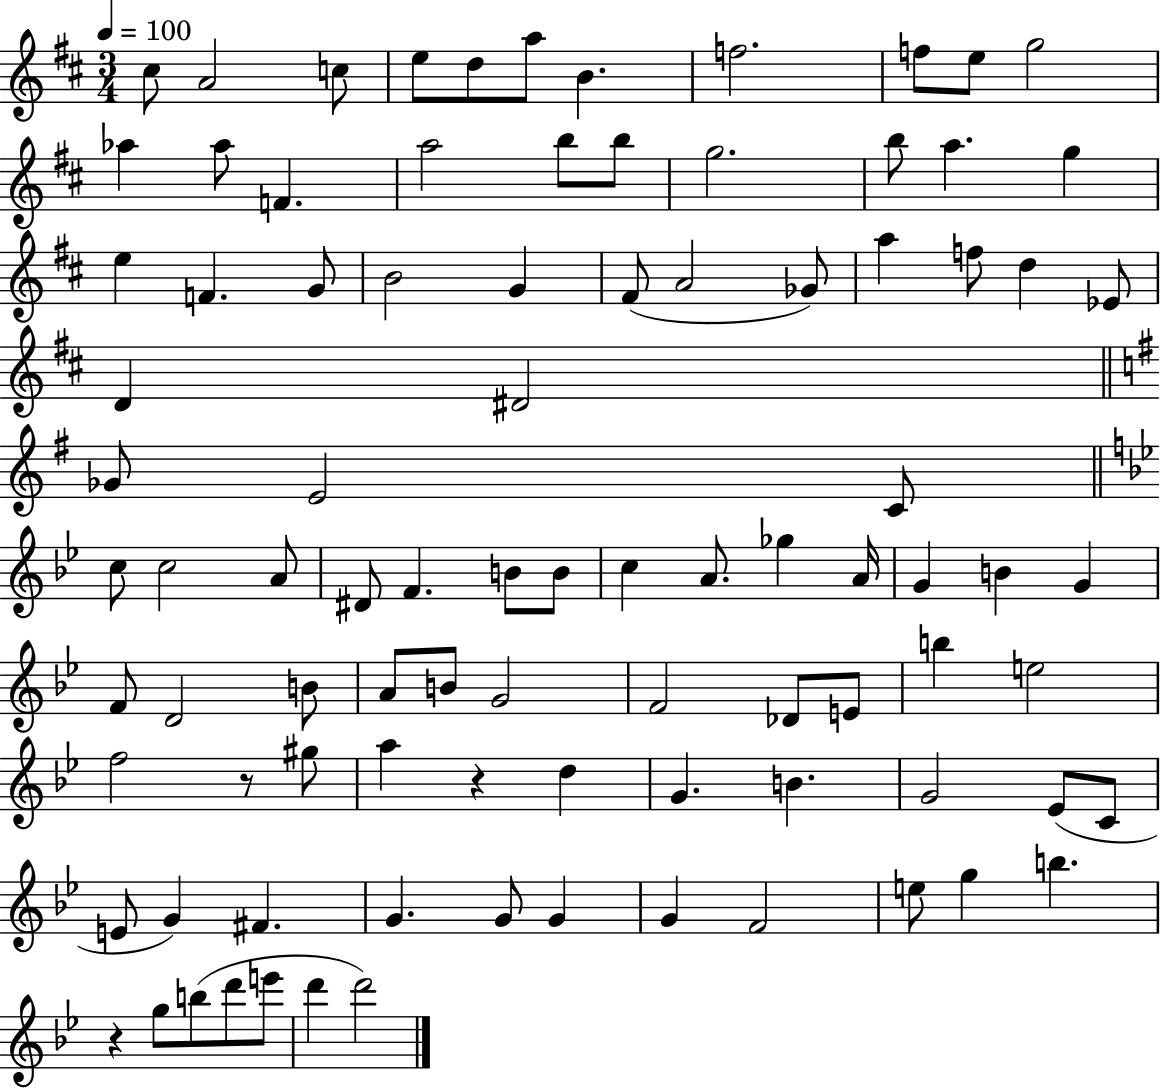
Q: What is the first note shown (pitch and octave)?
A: C#5